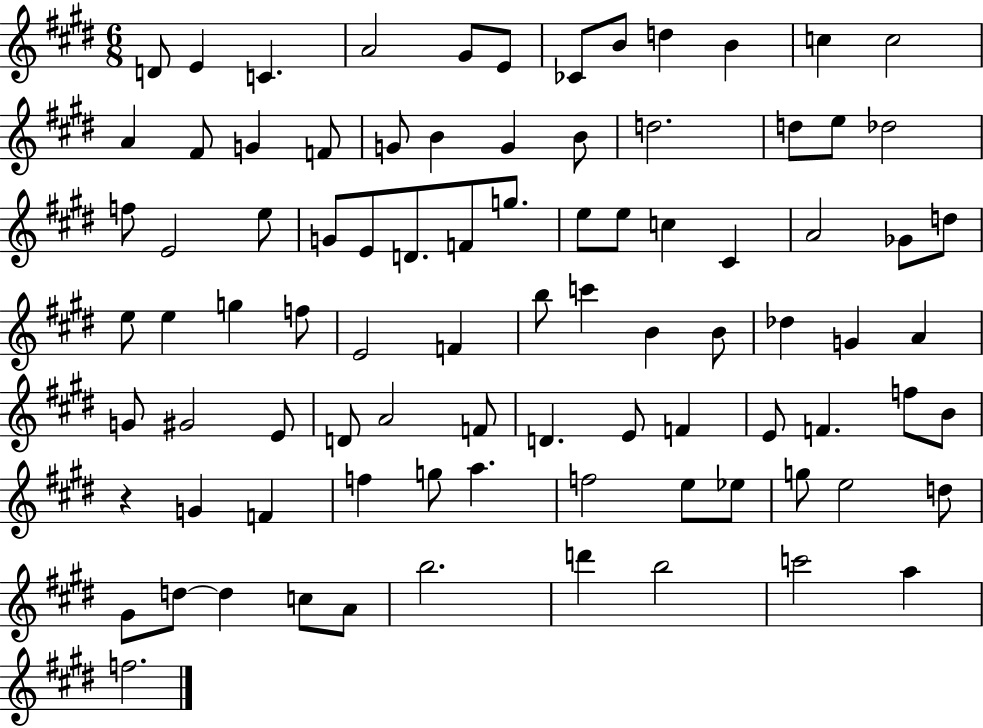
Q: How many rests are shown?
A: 1